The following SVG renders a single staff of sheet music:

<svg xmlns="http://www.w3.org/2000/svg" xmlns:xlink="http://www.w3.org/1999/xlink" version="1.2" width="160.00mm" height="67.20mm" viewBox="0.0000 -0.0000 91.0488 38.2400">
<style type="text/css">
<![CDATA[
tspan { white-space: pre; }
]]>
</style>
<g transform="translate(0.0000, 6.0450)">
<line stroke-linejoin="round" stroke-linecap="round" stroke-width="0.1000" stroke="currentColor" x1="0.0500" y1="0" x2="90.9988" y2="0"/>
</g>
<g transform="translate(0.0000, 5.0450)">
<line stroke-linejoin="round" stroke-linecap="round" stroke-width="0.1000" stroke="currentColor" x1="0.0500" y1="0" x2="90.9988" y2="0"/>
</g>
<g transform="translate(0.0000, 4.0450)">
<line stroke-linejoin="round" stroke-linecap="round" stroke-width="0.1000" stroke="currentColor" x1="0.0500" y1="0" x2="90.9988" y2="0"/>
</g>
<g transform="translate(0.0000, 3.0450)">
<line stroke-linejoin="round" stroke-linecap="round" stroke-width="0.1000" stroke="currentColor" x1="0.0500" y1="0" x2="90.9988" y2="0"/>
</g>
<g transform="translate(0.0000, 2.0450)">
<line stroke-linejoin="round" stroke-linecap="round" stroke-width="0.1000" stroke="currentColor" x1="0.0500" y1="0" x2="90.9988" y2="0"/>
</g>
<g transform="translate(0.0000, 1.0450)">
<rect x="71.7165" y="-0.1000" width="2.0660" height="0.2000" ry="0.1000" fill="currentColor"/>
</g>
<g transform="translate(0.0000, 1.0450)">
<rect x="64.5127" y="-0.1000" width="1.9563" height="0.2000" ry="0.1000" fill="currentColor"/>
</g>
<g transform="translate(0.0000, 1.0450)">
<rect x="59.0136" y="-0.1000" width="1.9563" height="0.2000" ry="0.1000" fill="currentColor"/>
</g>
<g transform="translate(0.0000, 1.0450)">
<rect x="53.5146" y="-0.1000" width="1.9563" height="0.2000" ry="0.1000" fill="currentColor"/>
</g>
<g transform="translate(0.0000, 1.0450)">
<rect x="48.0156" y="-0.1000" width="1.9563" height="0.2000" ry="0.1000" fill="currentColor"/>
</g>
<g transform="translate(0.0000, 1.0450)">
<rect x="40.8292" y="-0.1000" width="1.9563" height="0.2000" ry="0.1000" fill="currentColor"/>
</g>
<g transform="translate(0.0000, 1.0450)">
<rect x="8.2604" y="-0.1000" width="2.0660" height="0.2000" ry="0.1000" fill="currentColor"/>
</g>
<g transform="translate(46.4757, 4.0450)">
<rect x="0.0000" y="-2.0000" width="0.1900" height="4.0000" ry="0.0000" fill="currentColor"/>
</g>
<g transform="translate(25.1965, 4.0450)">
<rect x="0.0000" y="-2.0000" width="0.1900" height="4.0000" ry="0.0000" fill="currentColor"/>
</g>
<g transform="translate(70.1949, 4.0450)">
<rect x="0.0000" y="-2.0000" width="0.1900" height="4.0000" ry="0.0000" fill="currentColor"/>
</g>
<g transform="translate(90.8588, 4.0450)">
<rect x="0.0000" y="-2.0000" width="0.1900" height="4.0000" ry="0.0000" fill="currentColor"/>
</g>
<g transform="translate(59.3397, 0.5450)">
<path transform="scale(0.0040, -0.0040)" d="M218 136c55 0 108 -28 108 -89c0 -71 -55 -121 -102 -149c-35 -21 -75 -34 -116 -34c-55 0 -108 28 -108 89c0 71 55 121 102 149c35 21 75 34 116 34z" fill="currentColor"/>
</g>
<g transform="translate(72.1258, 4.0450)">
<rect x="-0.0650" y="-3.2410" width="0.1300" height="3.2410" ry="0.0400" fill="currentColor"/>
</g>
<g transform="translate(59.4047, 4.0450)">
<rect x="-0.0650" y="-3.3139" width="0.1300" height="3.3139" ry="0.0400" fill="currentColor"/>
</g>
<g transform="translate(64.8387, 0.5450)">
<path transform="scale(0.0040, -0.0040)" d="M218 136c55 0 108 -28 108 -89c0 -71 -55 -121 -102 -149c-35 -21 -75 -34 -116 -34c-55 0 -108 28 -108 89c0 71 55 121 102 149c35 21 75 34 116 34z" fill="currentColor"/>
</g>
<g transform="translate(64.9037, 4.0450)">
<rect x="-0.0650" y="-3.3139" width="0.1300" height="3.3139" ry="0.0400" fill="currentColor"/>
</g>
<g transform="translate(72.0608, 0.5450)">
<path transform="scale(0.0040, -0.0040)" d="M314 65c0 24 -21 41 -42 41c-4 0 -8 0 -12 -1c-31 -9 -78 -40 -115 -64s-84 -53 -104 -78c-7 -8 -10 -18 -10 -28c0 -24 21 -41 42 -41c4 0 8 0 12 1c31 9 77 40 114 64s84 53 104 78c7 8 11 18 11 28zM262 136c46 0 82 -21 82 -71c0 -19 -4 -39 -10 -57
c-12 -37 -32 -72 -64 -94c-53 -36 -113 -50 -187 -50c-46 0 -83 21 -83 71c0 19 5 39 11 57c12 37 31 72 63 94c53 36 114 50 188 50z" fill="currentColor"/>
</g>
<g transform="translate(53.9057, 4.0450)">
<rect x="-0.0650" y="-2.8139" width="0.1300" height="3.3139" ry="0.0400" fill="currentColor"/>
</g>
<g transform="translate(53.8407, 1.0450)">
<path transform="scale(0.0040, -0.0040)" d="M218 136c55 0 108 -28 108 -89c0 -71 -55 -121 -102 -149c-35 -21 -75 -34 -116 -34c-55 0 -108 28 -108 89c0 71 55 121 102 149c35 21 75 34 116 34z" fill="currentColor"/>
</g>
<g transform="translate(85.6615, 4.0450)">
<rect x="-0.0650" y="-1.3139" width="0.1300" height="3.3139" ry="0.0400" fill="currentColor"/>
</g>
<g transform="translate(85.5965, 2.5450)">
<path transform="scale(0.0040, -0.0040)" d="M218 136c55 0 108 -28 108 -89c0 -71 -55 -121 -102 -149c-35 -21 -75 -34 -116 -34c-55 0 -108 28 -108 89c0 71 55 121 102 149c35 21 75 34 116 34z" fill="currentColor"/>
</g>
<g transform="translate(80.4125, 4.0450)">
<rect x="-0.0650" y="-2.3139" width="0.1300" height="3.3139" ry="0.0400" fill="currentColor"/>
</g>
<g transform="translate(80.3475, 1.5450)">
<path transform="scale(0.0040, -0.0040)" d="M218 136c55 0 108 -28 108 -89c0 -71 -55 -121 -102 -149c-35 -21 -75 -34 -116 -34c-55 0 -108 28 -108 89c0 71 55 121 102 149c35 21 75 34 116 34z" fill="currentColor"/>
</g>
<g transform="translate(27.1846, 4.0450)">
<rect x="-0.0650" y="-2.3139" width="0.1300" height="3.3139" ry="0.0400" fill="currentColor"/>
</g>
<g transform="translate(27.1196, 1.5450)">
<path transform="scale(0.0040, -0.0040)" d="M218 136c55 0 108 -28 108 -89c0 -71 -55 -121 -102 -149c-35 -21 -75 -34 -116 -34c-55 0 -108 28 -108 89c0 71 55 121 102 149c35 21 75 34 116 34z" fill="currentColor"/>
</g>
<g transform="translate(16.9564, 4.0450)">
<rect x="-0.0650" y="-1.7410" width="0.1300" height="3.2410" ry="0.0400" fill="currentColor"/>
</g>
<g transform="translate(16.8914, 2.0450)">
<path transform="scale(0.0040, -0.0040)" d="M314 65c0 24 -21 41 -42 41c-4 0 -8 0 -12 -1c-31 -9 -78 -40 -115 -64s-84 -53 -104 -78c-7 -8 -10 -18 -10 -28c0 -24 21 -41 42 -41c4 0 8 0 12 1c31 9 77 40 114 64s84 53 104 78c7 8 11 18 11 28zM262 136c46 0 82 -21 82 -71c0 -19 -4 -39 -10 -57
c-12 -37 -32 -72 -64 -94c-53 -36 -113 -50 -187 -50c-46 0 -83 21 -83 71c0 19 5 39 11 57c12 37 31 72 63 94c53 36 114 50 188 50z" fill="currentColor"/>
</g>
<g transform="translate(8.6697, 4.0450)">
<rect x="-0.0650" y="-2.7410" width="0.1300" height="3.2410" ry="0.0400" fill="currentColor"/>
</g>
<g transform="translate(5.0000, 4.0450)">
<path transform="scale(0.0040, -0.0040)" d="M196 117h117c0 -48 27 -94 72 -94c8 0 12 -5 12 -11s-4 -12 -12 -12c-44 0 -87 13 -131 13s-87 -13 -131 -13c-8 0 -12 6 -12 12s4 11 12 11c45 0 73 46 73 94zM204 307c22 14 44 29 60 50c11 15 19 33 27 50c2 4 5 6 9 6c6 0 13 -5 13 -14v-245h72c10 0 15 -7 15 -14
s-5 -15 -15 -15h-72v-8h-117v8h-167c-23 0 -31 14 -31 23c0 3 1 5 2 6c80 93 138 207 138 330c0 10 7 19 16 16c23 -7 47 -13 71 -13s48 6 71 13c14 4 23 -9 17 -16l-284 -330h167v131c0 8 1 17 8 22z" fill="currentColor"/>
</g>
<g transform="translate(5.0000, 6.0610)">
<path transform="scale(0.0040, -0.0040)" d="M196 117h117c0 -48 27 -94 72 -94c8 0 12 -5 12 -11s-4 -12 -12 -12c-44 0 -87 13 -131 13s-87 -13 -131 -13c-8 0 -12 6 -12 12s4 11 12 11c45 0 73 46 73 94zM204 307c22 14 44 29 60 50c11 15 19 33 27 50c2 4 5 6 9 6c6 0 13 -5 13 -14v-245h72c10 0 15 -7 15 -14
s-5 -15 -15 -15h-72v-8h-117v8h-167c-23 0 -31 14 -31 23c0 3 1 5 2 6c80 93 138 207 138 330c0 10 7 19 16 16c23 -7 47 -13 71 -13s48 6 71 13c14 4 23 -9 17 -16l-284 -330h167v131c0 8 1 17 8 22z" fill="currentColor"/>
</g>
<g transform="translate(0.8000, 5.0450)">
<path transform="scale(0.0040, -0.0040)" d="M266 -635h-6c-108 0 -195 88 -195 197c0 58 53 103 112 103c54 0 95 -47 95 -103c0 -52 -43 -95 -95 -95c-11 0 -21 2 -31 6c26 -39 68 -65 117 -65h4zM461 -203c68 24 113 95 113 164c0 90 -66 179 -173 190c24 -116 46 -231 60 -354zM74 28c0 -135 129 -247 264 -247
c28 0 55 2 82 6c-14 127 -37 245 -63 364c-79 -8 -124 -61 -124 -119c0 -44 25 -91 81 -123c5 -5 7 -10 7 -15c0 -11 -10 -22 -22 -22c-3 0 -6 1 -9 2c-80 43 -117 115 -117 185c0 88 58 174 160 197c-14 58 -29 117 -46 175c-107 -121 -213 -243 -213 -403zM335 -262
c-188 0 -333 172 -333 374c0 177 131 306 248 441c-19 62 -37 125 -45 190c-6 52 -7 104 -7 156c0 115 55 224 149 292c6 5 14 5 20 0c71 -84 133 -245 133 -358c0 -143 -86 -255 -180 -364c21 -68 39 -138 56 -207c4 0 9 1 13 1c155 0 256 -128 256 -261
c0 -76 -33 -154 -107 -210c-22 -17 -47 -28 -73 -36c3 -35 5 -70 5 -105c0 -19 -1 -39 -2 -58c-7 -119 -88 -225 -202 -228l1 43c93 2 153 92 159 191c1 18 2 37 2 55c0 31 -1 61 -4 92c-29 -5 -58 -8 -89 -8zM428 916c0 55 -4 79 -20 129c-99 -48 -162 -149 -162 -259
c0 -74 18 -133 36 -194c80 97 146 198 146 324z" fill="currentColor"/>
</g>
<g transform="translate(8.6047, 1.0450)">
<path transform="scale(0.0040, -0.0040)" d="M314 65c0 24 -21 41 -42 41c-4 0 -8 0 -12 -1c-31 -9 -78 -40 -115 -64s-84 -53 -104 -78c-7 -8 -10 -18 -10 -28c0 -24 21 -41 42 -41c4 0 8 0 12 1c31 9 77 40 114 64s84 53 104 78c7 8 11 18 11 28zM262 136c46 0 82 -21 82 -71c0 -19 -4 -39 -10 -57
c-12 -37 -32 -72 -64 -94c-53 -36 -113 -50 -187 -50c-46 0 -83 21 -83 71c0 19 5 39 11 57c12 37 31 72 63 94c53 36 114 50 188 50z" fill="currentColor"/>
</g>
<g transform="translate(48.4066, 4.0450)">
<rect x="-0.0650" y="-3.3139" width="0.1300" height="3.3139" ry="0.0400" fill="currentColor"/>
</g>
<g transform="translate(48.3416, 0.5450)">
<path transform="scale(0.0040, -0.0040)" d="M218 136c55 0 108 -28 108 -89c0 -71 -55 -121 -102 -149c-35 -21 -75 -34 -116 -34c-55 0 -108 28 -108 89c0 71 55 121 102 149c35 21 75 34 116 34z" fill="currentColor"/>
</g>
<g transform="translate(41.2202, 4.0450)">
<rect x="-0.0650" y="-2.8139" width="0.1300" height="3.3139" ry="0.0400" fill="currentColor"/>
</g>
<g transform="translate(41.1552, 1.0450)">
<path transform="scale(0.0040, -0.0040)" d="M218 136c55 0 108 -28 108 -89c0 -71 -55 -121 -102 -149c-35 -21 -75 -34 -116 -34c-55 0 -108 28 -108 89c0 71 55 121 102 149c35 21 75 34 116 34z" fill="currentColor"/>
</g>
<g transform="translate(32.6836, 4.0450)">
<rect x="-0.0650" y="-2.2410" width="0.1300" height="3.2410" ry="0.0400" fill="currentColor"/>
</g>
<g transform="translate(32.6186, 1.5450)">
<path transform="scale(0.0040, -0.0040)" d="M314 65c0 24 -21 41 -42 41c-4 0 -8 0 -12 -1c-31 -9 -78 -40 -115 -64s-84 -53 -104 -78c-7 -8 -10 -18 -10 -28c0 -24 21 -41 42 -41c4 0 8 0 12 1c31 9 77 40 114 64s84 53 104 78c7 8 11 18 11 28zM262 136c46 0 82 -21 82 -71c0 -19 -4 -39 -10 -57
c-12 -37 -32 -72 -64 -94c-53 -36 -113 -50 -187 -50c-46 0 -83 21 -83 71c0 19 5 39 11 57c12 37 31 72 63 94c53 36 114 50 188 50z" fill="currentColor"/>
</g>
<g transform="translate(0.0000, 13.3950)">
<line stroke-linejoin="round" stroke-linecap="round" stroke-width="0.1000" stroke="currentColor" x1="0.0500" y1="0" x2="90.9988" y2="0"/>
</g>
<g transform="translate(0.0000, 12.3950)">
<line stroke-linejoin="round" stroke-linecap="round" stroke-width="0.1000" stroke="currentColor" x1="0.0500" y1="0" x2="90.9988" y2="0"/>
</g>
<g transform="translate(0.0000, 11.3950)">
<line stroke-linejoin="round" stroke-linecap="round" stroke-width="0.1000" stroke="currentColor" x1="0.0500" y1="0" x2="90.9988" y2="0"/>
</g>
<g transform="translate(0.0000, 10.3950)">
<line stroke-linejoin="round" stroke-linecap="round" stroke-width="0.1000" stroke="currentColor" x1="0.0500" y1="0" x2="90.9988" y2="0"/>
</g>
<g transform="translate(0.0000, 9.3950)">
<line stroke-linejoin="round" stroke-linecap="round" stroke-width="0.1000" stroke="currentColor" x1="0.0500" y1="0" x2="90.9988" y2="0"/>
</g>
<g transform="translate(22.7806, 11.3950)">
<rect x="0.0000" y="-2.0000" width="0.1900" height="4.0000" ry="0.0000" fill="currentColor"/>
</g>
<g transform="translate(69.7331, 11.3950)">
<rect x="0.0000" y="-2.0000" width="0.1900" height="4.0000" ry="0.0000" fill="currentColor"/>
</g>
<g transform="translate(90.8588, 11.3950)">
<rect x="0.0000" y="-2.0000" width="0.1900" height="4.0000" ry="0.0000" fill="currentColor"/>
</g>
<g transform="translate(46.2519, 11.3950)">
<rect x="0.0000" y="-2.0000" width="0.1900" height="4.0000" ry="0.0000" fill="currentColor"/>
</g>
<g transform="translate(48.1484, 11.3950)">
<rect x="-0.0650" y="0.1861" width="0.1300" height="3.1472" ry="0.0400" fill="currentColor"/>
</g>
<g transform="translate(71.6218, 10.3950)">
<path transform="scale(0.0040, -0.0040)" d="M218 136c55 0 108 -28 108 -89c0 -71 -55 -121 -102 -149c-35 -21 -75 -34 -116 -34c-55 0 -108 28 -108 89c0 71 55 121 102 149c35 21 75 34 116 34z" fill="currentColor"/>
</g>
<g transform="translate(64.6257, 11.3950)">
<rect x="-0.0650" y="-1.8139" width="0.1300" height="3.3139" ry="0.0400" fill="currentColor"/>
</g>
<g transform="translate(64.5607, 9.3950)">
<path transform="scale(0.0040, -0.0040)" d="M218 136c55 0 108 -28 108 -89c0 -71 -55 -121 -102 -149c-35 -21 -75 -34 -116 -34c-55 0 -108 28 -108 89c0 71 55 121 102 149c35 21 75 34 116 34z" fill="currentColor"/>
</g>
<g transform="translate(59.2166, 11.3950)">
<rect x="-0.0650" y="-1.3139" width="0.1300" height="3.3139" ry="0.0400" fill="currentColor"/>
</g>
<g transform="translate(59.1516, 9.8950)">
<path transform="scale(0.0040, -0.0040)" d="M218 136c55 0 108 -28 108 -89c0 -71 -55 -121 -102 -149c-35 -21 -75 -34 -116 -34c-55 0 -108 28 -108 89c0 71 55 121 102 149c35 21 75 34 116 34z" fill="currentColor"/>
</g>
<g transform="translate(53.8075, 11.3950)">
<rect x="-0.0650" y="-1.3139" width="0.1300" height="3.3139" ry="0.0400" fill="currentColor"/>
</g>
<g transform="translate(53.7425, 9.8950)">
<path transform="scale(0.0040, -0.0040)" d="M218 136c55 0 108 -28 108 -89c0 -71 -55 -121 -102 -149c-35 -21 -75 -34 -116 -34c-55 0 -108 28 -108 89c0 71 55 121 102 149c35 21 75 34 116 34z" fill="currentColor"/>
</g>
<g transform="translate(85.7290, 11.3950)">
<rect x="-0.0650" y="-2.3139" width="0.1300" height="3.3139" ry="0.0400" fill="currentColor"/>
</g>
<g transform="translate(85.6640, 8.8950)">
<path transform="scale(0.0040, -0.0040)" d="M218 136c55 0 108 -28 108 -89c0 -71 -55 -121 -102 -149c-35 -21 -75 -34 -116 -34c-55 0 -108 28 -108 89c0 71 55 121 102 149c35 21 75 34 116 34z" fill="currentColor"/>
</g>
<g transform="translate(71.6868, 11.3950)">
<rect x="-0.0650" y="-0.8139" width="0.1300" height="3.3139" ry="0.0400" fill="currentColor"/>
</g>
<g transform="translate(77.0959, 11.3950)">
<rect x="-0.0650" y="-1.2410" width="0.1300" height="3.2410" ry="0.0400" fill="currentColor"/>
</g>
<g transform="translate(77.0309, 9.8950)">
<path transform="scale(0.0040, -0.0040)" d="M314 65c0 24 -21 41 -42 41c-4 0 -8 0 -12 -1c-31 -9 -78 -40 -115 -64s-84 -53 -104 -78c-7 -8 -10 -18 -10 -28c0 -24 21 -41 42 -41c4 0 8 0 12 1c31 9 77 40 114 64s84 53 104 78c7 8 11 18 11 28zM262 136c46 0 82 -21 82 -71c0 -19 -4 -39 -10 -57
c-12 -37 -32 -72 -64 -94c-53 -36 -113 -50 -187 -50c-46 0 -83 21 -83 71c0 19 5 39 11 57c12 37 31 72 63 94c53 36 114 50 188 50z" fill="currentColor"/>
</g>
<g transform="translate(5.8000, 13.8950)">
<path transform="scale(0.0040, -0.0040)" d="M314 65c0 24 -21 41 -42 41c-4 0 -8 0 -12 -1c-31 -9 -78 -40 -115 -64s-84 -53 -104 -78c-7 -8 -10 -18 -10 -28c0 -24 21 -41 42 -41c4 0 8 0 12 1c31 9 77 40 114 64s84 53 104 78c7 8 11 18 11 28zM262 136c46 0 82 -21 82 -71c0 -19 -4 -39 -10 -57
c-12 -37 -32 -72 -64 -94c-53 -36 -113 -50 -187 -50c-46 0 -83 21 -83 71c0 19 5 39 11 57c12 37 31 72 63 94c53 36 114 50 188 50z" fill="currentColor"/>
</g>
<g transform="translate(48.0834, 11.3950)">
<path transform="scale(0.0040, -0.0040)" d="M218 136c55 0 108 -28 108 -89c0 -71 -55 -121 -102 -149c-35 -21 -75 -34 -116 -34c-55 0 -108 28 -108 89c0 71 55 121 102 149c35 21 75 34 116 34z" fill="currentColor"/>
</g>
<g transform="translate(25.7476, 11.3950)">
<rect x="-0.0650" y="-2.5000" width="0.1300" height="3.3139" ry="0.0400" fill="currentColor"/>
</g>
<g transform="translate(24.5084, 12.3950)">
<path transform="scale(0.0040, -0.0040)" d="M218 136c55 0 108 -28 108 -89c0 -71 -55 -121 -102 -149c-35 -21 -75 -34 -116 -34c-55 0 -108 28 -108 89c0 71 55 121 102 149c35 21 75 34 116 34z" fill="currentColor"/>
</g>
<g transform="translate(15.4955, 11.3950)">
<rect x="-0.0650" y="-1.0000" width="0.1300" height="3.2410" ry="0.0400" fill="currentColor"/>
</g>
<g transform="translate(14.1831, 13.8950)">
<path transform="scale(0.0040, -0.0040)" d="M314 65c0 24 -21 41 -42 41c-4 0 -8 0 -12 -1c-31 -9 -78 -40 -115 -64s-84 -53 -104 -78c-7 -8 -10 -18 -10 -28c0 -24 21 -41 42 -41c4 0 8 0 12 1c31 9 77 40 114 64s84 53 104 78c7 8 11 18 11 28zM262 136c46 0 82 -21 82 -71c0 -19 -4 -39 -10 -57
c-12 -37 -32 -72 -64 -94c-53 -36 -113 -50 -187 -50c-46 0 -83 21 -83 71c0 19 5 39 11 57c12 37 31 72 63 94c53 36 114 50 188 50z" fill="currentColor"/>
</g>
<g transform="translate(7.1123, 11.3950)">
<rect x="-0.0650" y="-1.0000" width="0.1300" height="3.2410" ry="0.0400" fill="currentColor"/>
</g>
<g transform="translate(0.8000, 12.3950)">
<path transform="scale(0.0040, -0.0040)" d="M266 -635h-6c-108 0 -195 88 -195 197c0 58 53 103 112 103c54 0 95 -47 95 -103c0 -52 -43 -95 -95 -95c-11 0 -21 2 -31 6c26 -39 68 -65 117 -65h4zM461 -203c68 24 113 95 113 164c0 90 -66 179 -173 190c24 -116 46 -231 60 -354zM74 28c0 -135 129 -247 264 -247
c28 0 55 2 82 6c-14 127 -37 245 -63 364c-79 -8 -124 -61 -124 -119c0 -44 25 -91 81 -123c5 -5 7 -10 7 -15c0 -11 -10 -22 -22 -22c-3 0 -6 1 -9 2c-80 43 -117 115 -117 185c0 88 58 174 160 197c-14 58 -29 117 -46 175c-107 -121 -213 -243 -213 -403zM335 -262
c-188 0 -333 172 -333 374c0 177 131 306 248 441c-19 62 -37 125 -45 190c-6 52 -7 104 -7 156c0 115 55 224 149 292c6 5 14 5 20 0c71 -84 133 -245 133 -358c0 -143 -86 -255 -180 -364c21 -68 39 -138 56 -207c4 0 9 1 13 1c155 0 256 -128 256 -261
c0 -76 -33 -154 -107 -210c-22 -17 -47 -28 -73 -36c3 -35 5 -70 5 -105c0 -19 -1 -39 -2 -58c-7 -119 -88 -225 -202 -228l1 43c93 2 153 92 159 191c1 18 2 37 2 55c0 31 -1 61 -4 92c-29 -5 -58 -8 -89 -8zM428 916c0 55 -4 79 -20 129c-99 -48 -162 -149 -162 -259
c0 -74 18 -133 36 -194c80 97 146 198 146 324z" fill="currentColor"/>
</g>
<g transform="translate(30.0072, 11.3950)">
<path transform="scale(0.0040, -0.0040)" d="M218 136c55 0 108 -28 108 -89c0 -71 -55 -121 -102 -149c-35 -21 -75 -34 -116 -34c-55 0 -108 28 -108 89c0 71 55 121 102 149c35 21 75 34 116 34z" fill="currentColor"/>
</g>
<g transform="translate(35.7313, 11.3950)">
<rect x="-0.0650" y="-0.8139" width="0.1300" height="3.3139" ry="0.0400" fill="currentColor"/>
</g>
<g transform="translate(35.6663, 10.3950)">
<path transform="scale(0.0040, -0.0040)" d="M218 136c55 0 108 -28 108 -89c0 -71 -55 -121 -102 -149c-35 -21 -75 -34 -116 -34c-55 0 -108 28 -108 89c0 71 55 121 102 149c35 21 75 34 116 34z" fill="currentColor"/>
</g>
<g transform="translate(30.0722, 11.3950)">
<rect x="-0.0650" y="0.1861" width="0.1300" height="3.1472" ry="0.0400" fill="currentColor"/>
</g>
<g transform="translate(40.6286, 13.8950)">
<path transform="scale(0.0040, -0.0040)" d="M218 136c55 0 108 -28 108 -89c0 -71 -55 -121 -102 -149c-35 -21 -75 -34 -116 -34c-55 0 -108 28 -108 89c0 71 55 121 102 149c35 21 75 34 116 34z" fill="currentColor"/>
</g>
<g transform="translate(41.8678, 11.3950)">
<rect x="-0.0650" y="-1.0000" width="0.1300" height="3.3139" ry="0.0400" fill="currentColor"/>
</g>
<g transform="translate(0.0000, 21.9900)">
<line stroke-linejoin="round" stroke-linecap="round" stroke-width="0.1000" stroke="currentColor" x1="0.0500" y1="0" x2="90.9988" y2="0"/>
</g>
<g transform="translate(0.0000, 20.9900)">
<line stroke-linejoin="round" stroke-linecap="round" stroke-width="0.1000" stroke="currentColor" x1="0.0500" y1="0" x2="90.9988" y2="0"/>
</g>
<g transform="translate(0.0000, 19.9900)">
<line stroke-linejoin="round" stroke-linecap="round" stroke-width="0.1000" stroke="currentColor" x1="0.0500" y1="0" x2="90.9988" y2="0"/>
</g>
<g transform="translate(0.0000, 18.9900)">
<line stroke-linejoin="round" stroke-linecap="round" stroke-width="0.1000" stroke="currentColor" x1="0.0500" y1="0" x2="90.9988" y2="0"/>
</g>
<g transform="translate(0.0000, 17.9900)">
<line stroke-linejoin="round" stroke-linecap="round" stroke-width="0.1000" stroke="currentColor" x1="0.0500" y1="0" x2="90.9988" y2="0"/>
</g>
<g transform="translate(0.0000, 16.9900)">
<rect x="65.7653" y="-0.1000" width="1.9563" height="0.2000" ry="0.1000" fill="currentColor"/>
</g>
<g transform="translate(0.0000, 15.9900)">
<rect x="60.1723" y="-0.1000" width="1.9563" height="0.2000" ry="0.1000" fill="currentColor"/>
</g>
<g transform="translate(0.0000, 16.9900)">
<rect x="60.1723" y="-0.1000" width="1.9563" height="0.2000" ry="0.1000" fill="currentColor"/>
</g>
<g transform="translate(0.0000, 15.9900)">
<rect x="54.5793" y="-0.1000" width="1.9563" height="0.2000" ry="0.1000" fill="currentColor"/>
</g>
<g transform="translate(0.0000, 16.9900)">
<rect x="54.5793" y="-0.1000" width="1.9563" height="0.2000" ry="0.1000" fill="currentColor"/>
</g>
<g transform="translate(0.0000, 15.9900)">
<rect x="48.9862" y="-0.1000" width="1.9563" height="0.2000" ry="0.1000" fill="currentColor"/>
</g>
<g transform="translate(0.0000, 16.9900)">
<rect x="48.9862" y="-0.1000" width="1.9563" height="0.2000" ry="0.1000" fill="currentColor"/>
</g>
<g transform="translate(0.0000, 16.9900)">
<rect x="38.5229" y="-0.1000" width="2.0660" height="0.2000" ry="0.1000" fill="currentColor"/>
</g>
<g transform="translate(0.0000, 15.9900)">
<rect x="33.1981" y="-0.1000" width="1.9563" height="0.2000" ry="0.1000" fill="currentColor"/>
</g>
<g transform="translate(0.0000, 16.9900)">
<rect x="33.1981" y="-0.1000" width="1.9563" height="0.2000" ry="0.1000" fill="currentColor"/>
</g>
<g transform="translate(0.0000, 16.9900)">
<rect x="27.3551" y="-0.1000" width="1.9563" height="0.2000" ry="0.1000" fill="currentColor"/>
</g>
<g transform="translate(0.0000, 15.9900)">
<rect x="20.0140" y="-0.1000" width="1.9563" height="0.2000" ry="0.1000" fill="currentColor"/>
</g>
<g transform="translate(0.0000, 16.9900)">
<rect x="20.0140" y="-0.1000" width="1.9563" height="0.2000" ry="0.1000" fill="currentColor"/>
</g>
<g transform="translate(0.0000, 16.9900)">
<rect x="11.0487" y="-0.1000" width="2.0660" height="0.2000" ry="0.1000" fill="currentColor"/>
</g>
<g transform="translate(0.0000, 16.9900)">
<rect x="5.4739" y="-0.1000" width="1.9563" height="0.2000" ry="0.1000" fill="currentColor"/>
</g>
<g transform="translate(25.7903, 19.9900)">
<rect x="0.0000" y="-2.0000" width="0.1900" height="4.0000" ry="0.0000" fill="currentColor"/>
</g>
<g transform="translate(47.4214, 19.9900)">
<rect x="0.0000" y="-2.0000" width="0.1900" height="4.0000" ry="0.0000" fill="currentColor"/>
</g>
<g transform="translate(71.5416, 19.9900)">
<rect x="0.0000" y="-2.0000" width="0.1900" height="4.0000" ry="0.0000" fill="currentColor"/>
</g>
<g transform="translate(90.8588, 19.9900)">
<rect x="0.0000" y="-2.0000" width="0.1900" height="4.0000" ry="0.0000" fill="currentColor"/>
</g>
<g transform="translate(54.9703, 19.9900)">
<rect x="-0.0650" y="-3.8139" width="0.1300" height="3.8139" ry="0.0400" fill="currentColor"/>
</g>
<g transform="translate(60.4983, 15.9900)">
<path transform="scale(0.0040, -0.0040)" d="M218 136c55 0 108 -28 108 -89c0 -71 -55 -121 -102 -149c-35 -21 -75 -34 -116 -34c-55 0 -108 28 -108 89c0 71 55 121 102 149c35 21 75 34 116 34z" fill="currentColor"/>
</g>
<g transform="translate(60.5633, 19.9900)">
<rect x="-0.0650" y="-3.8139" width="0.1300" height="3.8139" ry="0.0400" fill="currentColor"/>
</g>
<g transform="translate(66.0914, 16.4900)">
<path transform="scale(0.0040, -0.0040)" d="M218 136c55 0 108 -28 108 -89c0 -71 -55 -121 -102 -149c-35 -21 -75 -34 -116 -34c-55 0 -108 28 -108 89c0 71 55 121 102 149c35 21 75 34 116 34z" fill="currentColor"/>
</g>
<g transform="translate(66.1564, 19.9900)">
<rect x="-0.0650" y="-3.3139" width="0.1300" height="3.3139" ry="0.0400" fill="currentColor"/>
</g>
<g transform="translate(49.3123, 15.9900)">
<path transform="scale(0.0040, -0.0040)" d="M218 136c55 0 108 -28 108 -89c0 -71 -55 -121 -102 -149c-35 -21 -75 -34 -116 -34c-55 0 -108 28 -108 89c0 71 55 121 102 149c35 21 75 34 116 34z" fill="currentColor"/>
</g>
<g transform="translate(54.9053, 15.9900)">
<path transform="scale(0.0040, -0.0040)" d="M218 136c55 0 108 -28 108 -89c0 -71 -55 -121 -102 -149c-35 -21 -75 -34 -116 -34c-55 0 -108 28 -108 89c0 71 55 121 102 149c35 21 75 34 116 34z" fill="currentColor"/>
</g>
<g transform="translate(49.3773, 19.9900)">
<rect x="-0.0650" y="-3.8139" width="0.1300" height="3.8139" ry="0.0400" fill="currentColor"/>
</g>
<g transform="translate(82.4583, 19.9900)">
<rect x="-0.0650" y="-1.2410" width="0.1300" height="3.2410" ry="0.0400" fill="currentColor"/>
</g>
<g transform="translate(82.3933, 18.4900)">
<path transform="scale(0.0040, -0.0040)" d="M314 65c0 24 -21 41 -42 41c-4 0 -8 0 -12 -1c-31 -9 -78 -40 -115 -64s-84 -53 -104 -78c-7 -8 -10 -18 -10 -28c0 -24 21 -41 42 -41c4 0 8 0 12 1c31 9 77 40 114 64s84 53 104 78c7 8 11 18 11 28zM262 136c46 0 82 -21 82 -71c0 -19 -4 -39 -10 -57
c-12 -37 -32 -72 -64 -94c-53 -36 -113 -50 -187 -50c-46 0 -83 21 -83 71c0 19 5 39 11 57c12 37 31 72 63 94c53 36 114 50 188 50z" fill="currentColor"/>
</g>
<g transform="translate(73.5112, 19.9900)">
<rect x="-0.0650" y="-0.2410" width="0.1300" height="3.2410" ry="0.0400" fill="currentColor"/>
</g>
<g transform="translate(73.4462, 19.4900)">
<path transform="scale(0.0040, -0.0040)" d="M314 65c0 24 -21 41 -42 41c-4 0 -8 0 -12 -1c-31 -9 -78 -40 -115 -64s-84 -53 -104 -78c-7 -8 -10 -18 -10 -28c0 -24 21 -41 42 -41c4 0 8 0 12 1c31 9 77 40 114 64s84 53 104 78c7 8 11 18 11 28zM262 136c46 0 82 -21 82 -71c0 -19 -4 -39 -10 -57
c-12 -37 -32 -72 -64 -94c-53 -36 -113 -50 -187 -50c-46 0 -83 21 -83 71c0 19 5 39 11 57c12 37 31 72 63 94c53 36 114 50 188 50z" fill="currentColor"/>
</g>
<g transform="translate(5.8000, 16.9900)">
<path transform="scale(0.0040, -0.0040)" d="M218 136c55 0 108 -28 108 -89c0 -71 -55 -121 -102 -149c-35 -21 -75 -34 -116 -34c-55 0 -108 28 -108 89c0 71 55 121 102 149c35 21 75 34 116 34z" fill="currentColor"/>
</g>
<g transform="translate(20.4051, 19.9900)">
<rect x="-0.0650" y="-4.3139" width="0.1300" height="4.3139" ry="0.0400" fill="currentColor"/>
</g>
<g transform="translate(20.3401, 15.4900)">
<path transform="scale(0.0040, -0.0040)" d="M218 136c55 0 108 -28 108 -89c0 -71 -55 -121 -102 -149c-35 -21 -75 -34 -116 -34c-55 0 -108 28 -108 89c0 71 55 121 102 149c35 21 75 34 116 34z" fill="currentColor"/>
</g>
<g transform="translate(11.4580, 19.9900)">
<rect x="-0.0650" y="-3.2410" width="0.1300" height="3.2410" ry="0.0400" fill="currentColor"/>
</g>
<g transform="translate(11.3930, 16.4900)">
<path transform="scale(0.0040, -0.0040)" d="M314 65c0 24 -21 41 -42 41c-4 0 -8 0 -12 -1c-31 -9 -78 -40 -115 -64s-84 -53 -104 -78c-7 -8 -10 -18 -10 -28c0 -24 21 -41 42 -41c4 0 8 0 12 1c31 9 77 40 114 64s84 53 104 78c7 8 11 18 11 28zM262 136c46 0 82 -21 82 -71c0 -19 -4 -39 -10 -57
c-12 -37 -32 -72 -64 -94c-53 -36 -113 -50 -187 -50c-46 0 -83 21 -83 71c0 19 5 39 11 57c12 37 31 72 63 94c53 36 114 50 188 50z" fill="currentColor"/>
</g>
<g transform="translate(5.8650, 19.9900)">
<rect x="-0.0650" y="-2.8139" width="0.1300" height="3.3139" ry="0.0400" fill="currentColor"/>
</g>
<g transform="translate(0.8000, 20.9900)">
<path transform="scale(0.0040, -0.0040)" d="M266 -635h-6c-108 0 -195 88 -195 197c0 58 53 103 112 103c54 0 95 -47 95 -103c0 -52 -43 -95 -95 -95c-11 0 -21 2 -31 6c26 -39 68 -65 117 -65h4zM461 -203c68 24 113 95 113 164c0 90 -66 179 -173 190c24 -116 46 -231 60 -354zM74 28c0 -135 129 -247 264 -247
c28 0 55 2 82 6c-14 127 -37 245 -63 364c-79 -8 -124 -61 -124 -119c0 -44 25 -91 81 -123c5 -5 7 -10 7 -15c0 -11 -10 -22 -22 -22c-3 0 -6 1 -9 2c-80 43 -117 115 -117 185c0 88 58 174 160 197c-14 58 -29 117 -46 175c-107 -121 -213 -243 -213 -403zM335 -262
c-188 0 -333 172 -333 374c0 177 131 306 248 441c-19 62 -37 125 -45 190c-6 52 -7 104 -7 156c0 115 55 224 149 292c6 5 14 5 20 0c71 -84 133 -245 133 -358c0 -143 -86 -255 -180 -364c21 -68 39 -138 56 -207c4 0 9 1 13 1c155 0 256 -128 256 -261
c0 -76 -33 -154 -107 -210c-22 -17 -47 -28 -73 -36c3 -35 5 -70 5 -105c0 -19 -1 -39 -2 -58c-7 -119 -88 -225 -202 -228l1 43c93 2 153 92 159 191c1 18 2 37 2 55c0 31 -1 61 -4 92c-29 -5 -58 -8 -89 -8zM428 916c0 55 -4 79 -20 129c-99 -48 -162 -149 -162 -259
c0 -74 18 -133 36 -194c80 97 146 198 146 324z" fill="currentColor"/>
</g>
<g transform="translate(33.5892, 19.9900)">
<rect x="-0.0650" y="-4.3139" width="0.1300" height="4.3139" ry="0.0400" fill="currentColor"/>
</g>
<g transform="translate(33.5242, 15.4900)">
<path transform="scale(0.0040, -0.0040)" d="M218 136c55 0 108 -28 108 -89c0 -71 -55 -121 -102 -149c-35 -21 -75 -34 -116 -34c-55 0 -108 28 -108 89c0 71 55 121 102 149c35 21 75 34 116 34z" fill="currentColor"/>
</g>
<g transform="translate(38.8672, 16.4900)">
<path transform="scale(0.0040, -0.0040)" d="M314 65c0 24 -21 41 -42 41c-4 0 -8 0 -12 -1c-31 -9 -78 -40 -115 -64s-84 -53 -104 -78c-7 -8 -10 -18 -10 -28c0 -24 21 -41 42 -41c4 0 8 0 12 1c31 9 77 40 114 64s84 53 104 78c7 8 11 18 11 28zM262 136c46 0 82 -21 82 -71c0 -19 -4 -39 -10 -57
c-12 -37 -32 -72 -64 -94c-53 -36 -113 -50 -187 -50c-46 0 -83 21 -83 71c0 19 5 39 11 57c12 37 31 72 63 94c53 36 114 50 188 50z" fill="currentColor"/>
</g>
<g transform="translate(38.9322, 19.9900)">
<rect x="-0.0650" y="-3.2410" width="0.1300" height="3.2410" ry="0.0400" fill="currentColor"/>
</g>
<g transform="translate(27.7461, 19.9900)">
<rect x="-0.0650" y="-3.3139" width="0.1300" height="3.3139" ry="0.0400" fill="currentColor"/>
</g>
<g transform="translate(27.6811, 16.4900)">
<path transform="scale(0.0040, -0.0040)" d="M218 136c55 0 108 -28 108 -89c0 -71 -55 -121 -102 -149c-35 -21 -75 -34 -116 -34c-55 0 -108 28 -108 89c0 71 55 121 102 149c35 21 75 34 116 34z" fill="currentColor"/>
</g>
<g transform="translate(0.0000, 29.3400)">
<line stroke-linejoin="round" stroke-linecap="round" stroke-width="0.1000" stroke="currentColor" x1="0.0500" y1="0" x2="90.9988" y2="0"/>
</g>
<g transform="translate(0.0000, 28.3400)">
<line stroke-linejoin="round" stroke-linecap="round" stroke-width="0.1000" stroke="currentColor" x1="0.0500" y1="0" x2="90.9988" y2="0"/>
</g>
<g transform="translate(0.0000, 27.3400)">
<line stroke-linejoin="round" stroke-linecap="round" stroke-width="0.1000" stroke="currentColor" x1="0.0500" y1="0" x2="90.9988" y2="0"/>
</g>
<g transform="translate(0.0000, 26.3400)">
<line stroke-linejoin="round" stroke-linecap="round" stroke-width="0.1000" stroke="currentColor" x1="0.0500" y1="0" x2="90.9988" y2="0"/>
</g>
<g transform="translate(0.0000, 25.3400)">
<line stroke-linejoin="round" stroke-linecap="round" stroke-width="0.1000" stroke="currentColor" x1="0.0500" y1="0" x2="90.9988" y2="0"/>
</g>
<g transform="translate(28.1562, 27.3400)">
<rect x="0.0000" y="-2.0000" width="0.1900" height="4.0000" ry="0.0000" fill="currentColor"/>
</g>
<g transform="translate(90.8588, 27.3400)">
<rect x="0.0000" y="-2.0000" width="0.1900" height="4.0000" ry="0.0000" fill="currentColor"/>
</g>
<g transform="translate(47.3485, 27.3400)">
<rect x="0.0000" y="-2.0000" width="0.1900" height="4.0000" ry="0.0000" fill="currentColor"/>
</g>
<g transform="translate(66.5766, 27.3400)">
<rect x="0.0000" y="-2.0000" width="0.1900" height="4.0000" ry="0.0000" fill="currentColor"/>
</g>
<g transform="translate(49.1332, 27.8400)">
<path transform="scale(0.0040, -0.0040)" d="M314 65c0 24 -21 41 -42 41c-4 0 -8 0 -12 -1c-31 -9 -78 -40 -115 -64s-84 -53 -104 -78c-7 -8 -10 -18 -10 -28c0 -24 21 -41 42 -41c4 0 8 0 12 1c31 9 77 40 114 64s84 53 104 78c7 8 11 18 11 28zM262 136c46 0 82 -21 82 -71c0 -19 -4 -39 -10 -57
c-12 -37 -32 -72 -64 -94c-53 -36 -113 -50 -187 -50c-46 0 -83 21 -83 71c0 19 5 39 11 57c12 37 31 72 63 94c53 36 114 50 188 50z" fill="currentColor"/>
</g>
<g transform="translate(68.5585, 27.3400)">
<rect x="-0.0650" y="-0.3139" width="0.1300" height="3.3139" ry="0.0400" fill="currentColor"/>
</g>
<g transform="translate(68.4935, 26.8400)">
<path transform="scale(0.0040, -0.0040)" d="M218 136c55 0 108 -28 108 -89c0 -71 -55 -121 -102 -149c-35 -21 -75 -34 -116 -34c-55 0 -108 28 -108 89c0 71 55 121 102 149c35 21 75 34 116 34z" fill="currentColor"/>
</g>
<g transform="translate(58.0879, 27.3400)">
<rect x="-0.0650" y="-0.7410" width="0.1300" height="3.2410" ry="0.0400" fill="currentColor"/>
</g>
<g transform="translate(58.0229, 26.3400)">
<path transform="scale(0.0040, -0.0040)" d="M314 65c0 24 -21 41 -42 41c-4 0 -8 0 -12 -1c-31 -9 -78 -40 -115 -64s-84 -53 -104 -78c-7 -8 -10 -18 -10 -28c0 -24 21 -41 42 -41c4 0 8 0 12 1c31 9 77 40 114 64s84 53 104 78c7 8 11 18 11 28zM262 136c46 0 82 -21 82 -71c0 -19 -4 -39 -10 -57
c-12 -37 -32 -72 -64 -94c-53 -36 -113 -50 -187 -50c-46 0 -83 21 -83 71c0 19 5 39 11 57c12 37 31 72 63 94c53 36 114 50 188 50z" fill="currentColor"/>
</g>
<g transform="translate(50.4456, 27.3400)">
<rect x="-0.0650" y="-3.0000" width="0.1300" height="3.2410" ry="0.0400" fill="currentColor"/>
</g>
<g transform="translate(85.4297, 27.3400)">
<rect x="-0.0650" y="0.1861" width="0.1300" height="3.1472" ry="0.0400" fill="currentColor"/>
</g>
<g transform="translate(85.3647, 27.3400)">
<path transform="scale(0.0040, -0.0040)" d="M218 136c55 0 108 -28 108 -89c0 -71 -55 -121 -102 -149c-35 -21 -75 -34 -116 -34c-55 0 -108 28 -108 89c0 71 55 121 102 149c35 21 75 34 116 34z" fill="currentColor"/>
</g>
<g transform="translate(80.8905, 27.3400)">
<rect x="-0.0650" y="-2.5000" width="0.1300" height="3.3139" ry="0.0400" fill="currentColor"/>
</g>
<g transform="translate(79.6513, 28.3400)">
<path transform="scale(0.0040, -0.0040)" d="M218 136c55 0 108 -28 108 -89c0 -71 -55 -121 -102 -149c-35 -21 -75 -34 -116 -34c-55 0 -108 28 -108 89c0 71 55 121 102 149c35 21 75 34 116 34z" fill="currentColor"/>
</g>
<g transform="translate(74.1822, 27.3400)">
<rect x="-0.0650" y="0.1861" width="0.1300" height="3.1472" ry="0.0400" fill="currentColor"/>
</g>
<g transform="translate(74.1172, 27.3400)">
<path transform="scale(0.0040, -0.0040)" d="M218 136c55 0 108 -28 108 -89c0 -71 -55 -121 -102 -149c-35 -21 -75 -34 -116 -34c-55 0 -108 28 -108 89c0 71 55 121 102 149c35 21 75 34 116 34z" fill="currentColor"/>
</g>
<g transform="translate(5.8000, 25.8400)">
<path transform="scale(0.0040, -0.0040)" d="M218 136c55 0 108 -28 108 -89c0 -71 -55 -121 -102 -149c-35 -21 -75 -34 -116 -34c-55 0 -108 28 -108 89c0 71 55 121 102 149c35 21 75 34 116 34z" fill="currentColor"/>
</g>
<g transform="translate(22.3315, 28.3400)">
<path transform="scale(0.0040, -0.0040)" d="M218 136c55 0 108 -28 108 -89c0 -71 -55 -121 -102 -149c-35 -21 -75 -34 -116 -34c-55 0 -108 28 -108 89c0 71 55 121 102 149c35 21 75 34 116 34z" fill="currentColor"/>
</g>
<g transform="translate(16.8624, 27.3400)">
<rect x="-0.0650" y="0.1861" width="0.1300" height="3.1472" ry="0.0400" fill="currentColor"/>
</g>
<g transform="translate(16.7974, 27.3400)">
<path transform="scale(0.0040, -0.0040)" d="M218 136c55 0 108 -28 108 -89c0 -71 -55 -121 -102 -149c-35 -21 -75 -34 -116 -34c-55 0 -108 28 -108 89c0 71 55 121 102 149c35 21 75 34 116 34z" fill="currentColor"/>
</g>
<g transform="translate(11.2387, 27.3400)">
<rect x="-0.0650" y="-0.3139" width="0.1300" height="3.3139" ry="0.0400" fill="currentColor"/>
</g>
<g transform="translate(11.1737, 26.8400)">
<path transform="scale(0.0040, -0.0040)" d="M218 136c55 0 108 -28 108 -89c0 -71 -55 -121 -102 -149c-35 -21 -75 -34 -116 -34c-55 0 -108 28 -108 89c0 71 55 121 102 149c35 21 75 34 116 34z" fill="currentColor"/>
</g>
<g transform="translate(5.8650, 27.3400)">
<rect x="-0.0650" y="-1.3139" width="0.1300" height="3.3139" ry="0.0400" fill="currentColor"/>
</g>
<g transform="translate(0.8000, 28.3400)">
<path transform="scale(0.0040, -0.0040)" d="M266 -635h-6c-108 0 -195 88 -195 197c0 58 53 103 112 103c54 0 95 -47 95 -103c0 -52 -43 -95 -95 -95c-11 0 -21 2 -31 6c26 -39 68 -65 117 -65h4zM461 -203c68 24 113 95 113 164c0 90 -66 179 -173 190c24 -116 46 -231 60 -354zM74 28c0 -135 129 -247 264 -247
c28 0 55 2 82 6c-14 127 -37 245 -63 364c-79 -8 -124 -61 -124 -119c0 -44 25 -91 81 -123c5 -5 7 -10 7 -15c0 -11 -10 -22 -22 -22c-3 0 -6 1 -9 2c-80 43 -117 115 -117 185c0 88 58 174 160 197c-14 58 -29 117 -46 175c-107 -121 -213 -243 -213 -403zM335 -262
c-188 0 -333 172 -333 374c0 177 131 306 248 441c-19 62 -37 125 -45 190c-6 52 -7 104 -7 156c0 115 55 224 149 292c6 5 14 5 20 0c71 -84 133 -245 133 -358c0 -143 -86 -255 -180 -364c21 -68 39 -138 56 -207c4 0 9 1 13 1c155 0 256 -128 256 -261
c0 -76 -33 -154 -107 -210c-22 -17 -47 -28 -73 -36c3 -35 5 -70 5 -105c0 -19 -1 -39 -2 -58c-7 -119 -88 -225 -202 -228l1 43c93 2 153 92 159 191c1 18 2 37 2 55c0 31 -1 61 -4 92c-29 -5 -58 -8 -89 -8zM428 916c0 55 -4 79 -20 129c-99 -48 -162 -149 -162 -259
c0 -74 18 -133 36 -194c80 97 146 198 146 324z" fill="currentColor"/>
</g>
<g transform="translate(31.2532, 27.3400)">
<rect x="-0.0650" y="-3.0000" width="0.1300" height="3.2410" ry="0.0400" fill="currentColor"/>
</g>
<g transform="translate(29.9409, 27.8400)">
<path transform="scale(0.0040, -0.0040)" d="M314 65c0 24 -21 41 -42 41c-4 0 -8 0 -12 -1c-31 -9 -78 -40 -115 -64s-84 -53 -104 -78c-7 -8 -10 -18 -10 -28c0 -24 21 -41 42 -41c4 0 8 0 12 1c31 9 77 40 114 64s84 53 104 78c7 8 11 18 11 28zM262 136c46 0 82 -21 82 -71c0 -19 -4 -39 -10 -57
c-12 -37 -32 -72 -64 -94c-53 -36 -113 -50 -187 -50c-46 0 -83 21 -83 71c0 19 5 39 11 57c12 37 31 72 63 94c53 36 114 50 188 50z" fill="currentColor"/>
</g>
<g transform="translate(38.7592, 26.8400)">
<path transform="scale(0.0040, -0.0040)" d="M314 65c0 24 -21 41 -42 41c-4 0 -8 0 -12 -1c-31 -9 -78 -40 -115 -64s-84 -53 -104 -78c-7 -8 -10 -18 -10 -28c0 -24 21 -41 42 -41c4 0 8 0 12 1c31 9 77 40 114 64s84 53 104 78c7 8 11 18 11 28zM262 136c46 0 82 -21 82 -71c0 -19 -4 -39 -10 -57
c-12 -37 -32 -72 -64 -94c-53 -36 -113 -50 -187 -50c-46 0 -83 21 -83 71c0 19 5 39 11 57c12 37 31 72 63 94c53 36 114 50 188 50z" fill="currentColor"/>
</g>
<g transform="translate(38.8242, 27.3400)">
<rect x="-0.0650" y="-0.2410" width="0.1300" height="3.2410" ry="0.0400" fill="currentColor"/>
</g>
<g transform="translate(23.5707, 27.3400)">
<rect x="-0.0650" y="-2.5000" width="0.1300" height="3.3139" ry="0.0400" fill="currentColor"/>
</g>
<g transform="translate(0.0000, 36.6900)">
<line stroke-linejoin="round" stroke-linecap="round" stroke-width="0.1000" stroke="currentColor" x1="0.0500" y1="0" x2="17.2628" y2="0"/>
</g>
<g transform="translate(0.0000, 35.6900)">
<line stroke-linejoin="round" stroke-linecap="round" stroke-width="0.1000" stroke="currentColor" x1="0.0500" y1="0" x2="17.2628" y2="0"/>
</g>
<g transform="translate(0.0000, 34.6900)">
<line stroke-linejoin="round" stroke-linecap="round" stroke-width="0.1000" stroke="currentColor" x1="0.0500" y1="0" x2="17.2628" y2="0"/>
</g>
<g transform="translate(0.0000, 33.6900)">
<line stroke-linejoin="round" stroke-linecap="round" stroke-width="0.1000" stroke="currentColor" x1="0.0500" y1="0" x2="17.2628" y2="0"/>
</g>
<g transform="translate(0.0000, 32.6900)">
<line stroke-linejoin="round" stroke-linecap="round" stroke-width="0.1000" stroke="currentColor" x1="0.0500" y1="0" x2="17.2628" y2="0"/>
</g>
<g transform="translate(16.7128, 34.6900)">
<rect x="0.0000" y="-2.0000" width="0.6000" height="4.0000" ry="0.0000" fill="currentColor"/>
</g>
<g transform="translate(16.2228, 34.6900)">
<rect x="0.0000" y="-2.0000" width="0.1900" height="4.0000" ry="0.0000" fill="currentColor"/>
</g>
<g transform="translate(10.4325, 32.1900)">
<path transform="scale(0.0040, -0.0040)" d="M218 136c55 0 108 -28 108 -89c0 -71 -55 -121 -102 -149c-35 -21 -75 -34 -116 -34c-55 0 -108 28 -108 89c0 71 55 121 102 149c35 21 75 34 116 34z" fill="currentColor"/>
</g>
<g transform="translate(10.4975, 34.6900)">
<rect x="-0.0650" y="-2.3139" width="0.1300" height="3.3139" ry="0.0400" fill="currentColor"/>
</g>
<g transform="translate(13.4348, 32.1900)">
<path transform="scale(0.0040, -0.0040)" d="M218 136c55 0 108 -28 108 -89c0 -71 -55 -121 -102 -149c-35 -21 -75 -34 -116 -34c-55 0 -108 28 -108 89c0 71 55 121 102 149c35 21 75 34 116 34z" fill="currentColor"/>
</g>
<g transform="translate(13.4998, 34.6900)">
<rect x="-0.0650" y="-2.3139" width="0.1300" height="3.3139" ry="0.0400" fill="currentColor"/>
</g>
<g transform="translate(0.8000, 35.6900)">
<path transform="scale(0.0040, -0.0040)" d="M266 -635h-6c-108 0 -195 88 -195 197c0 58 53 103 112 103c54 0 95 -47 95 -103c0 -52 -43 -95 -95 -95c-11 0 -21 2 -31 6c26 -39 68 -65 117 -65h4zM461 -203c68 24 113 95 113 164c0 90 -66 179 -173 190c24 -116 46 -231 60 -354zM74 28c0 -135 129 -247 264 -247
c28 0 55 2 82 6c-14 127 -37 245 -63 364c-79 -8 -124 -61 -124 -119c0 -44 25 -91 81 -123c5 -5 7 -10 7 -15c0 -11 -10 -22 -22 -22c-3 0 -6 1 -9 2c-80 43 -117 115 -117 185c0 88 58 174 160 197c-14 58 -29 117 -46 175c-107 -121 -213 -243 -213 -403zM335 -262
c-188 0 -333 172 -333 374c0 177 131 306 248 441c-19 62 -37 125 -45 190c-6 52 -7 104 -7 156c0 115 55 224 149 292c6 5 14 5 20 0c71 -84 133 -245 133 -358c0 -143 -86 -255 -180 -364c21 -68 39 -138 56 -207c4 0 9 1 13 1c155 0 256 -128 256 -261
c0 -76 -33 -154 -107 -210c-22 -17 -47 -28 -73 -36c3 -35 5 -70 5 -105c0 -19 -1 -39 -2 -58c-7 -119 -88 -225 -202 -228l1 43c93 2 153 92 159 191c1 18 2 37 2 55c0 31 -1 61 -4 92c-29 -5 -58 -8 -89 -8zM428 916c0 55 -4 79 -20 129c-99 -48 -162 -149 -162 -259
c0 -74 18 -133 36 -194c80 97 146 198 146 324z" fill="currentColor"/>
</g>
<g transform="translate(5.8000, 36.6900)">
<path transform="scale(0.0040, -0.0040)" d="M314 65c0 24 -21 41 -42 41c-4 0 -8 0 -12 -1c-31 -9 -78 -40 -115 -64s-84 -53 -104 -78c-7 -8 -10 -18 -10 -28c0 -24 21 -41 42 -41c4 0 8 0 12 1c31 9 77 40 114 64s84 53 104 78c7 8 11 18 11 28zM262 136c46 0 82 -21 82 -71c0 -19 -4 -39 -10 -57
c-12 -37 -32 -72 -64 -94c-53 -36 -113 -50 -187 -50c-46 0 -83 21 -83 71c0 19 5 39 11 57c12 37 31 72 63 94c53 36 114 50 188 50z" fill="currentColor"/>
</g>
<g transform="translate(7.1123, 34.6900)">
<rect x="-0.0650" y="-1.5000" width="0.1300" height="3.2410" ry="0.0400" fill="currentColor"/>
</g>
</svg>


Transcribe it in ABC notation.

X:1
T:
M:4/4
L:1/8
K:C
a4 f4 | g2 g4 a2 | b2 a2 b2 b2 | b4 g2 e2 |
D4 D4 | G2 B2 d2 D2 | B2 e2 e2 f2 | d2 e4 g2 |
a2 b4 d'2 | b2 d'2 b4 | c'2 c'2 c'2 b2 | c4 e4 |
e2 c2 B2 G2 | A4 c4 | A4 d4 | c2 B2 G2 B2 |
E4 g2 g2 |]